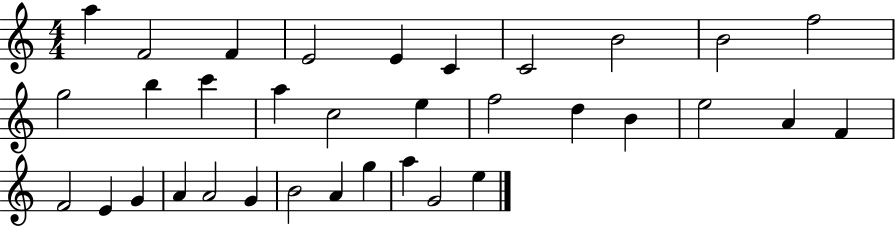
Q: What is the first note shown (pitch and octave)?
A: A5